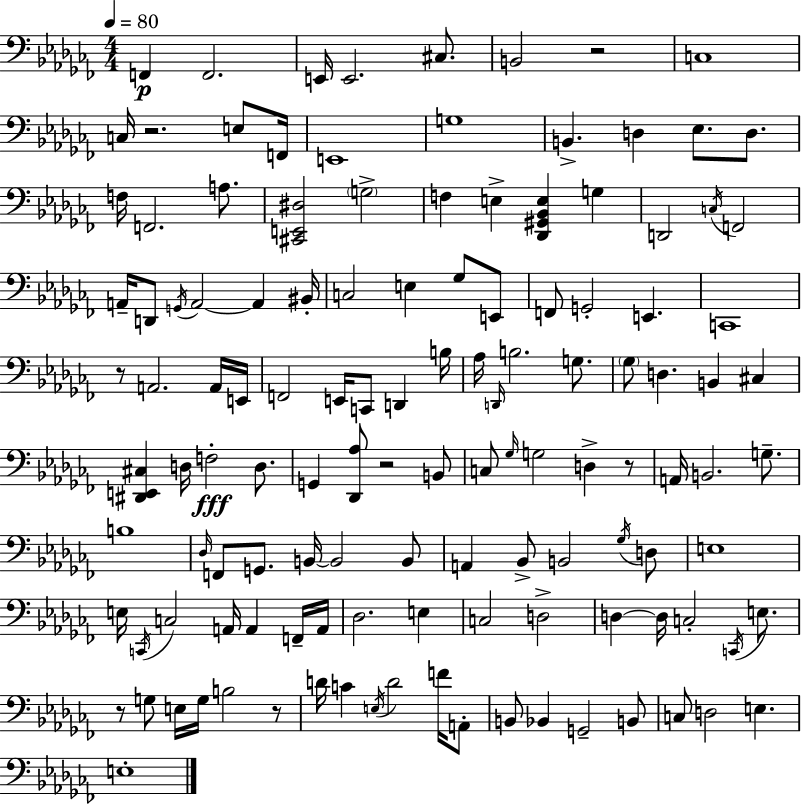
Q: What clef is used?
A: bass